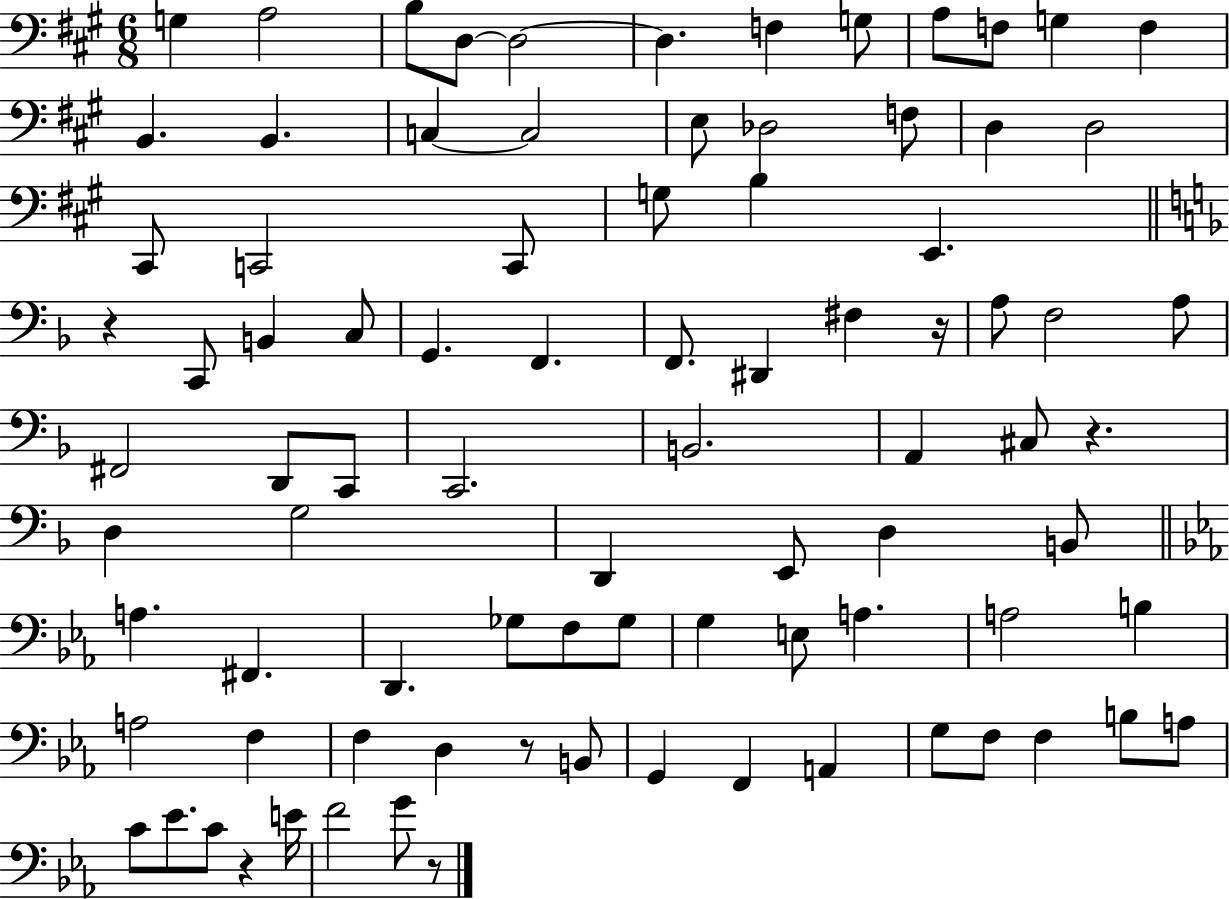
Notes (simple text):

G3/q A3/h B3/e D3/e D3/h D3/q. F3/q G3/e A3/e F3/e G3/q F3/q B2/q. B2/q. C3/q C3/h E3/e Db3/h F3/e D3/q D3/h C#2/e C2/h C2/e G3/e B3/q E2/q. R/q C2/e B2/q C3/e G2/q. F2/q. F2/e. D#2/q F#3/q R/s A3/e F3/h A3/e F#2/h D2/e C2/e C2/h. B2/h. A2/q C#3/e R/q. D3/q G3/h D2/q E2/e D3/q B2/e A3/q. F#2/q. D2/q. Gb3/e F3/e Gb3/e G3/q E3/e A3/q. A3/h B3/q A3/h F3/q F3/q D3/q R/e B2/e G2/q F2/q A2/q G3/e F3/e F3/q B3/e A3/e C4/e Eb4/e. C4/e R/q E4/s F4/h G4/e R/e